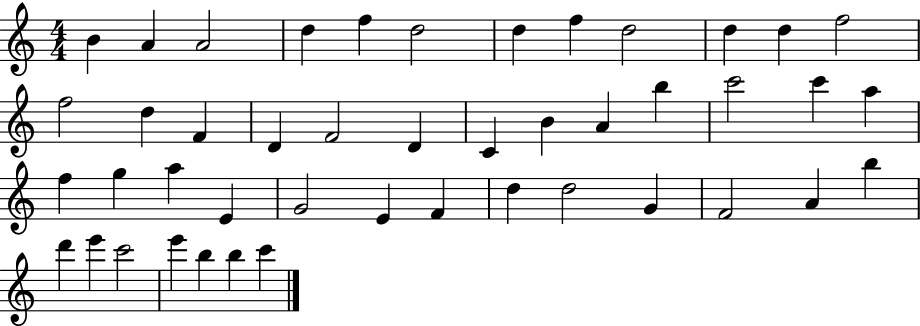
X:1
T:
M:4/4
L:1/8
K:C
B2 A2 A4 | d2 f2 d4 | d2 f2 d4 | d2 d2 f4 |
f4 d2 F2 | D2 F4 D2 | C2 B2 A2 b2 | c'4 c'2 a2 |
f2 g2 a2 E2 | G4 E2 F2 | d2 d4 G2 | F4 A2 b2 |
d'2 e'2 c'4 | e'2 b2 b2 c'2 |]